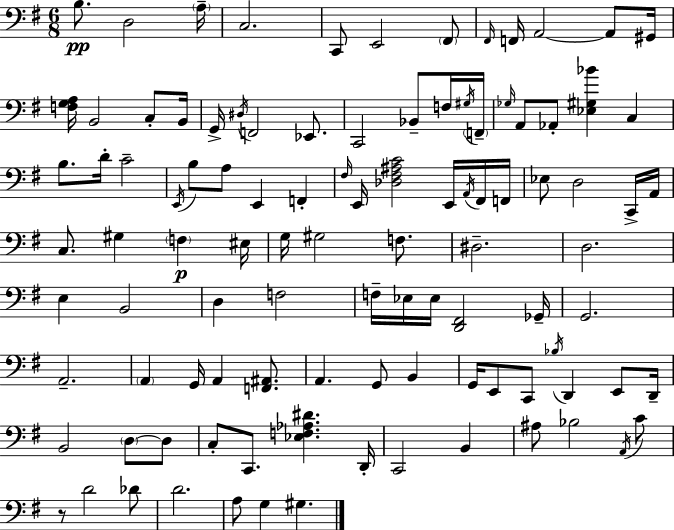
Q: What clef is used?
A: bass